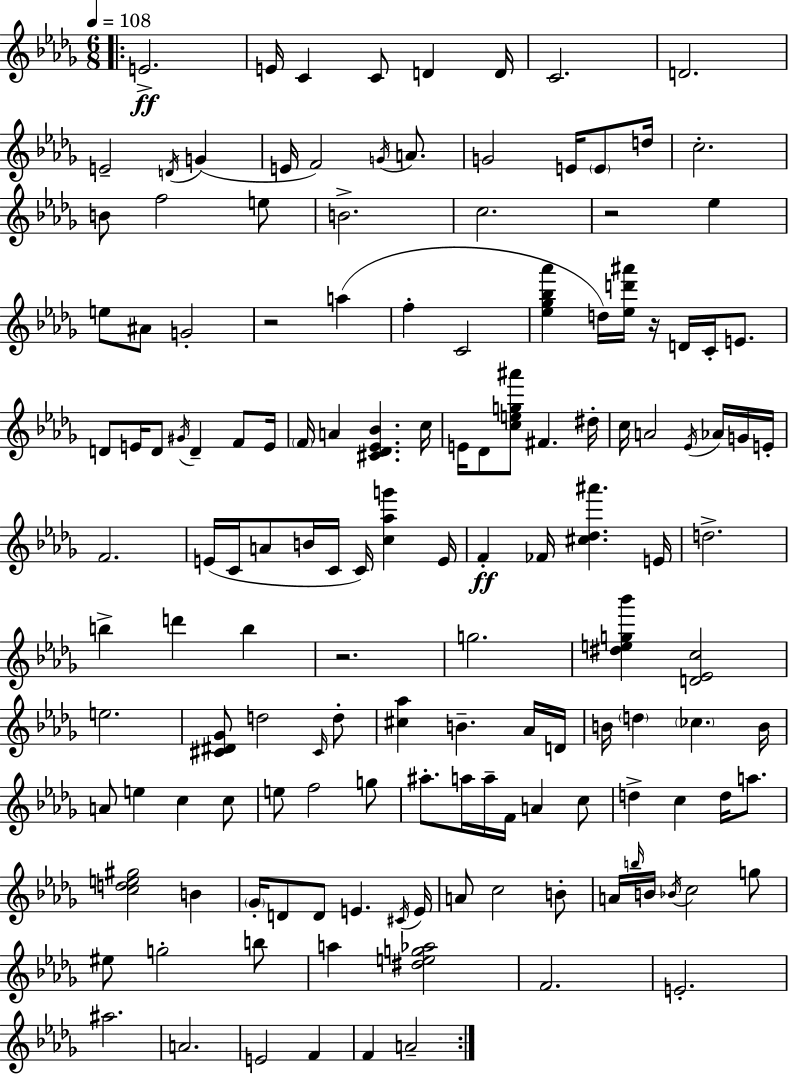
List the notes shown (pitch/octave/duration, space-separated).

E4/h. E4/s C4/q C4/e D4/q D4/s C4/h. D4/h. E4/h {D4/s} G4/q E4/s F4/h {G4/s} A4/e. G4/h E4/s E4/e D5/s C5/h. B4/e F5/h E5/e B4/h. C5/h. R/h Eb5/q E5/e A#4/e G4/h R/h A5/q F5/q C4/h [Eb5,Gb5,Bb5,Ab6]/q D5/s [Eb5,D6,A#6]/s R/s D4/s C4/s E4/e. D4/e E4/s D4/e {G#4/s} D4/q F4/e E4/s F4/s A4/q [C#4,Db4,Eb4,Bb4]/q. C5/s E4/s Db4/e [C5,E5,G5,A#6]/e F#4/q. D#5/s C5/s A4/h {Eb4/s} Ab4/s G4/s E4/s F4/h. E4/s C4/s A4/e B4/s C4/s C4/s [C5,Ab5,G6]/q E4/s F4/q Fb4/s [C#5,Db5,A#6]/q. E4/s D5/h. B5/q D6/q B5/q R/h. G5/h. [D#5,E5,G5,Bb6]/q [D4,Eb4,C5]/h E5/h. [C#4,D#4,Gb4]/e D5/h {C#4/s} D5/e [C#5,Ab5]/q B4/q. Ab4/s D4/s B4/s D5/q Cb5/q. B4/s A4/e E5/q C5/q C5/e E5/e F5/h G5/e A#5/e. A5/s A5/s F4/s A4/q C5/e D5/q C5/q D5/s A5/e. [C5,D5,E5,G#5]/h B4/q Gb4/s D4/e D4/e E4/q. {C#4/s} E4/s A4/e C5/h B4/e A4/s {B5/s} B4/s {Bb4/s} C5/h G5/e E#5/e G5/h B5/e A5/q [D#5,E5,G5,Ab5]/h F4/h. E4/h. A#5/h. A4/h. E4/h F4/q F4/q A4/h